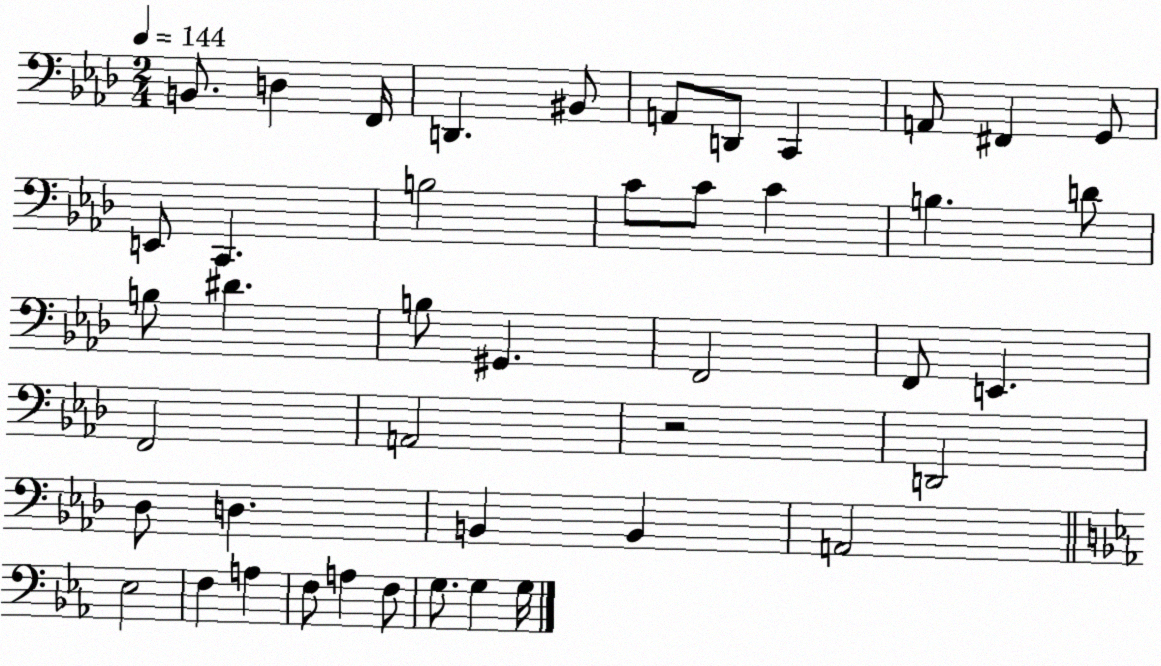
X:1
T:
M:2/4
L:1/8
Q:1/4=144
K:Ab clef=bass
=B,,3/2 =D,2 F,,/2 | =D,,3 ^B,, | =A,, =D,, C,,2 | =A,, ^F,,2 G,, |
=E,, C,,3 | =B,4 | C C C2 | =B,3 =D |
=B, ^D3 | =B, ^G,,3 | F,,4 | F,, =E,,3 |
F,,4 | =A,,4 | z4 | =D,,4 |
D, =D,3 | =B,,2 =B,,2 | =A,,4 ||
K:Eb clef=bass
E,4 | F,2 =A,2 | F, =A,2 F, | G,3/2 G,2 G,/2 |]